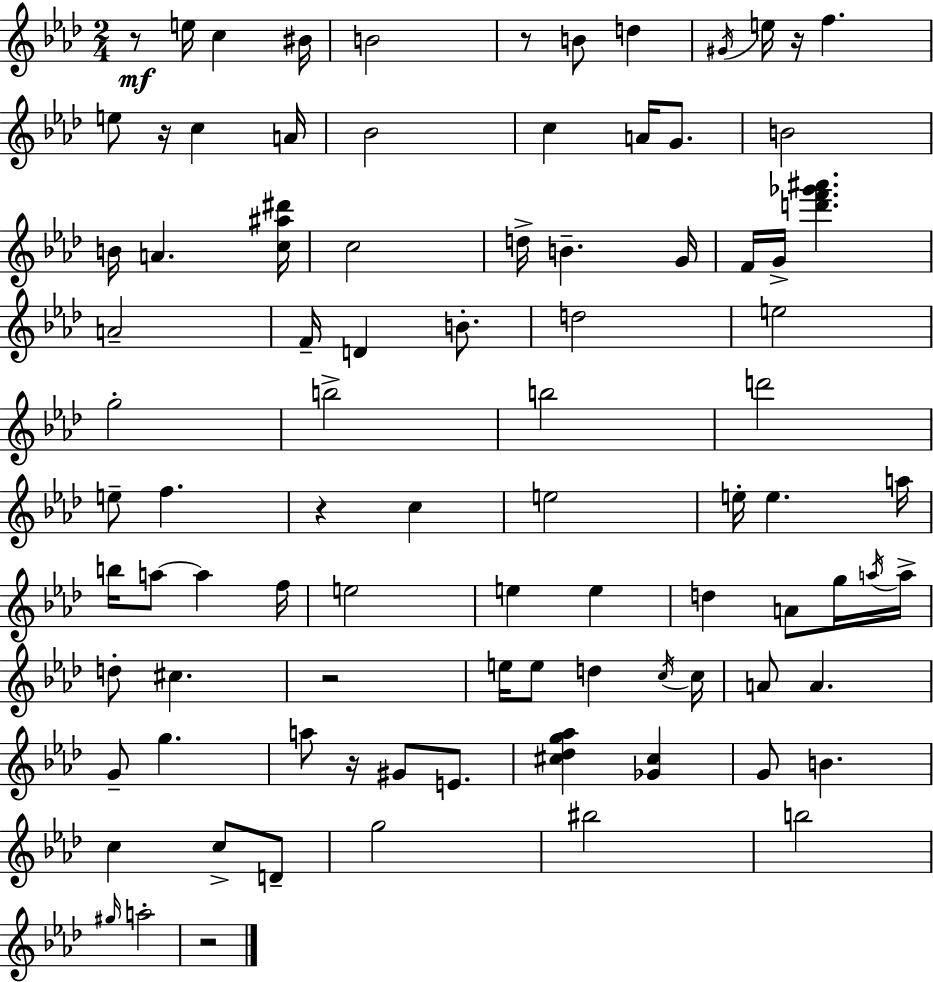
{
  \clef treble
  \numericTimeSignature
  \time 2/4
  \key aes \major
  r8\mf e''16 c''4 bis'16 | b'2 | r8 b'8 d''4 | \acciaccatura { gis'16 } e''16 r16 f''4. | \break e''8 r16 c''4 a'16 | bes'2 | c''4 a'16 g'8. | b'2 | \break b'16 a'4. <c'' ais'' dis'''>16 | c''2 | d''16-> b'4.-- g'16 | f'16 g'16-> <d''' f''' ges''' ais'''>4. | \break a'2-- | f'16-- d'4 b'8.-. | d''2 | e''2 | \break g''2-. | b''2-> | b''2 | d'''2 | \break e''8-- f''4. | r4 c''4 | e''2 | e''16-. e''4. a''16 | \break b''16 a''8~ a''4 f''16 | e''2 | e''4 e''4 | d''4 a'8 g''16 \acciaccatura { a''16 } a''16-> | \break d''8-. cis''4. | r2 | e''16 e''8 d''4 \acciaccatura { c''16 } c''16 | a'8 a'4. | \break g'8-- g''4. | a''8 r16 gis'8 e'8. | <cis'' des'' g'' aes''>4 <ges' cis''>4 | g'8 b'4. | \break c''4 c''8-> d'8-- | g''2 | bis''2 | b''2 | \break \grace { gis''16 } a''2-. | r2 | \bar "|."
}